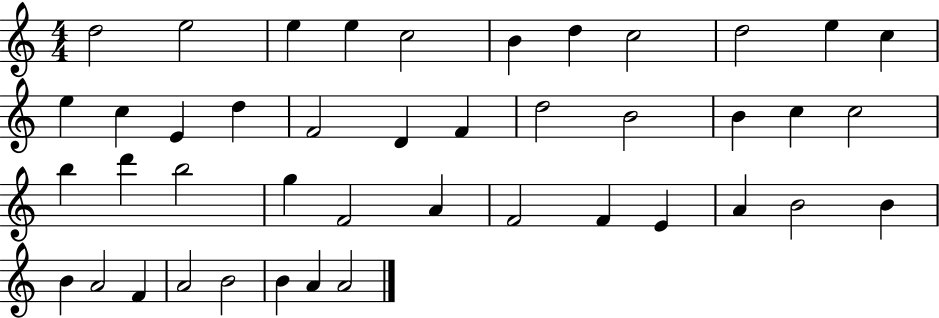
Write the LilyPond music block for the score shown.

{
  \clef treble
  \numericTimeSignature
  \time 4/4
  \key c \major
  d''2 e''2 | e''4 e''4 c''2 | b'4 d''4 c''2 | d''2 e''4 c''4 | \break e''4 c''4 e'4 d''4 | f'2 d'4 f'4 | d''2 b'2 | b'4 c''4 c''2 | \break b''4 d'''4 b''2 | g''4 f'2 a'4 | f'2 f'4 e'4 | a'4 b'2 b'4 | \break b'4 a'2 f'4 | a'2 b'2 | b'4 a'4 a'2 | \bar "|."
}